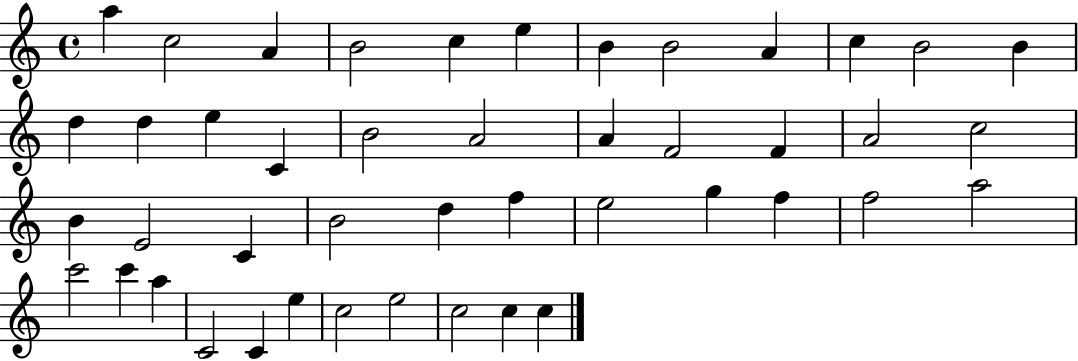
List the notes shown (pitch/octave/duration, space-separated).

A5/q C5/h A4/q B4/h C5/q E5/q B4/q B4/h A4/q C5/q B4/h B4/q D5/q D5/q E5/q C4/q B4/h A4/h A4/q F4/h F4/q A4/h C5/h B4/q E4/h C4/q B4/h D5/q F5/q E5/h G5/q F5/q F5/h A5/h C6/h C6/q A5/q C4/h C4/q E5/q C5/h E5/h C5/h C5/q C5/q